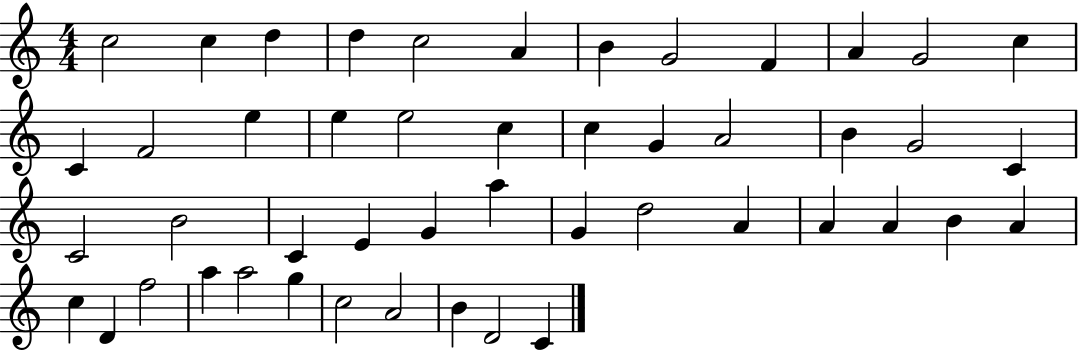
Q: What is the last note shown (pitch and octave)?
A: C4